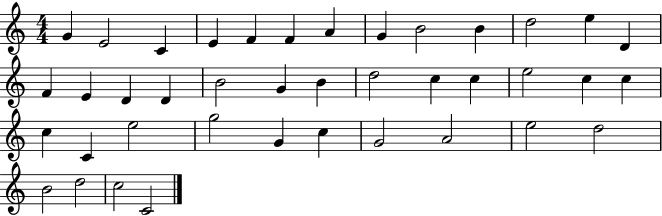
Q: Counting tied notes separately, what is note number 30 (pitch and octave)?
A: G5